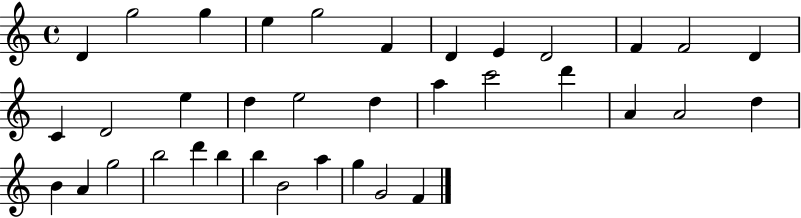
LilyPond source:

{
  \clef treble
  \time 4/4
  \defaultTimeSignature
  \key c \major
  d'4 g''2 g''4 | e''4 g''2 f'4 | d'4 e'4 d'2 | f'4 f'2 d'4 | \break c'4 d'2 e''4 | d''4 e''2 d''4 | a''4 c'''2 d'''4 | a'4 a'2 d''4 | \break b'4 a'4 g''2 | b''2 d'''4 b''4 | b''4 b'2 a''4 | g''4 g'2 f'4 | \break \bar "|."
}